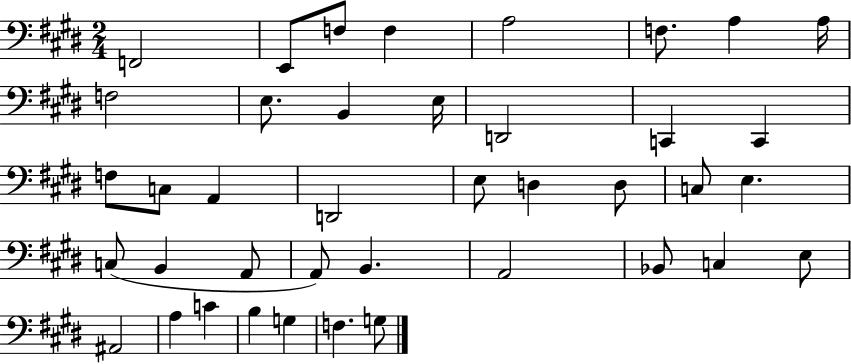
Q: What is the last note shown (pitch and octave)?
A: G3